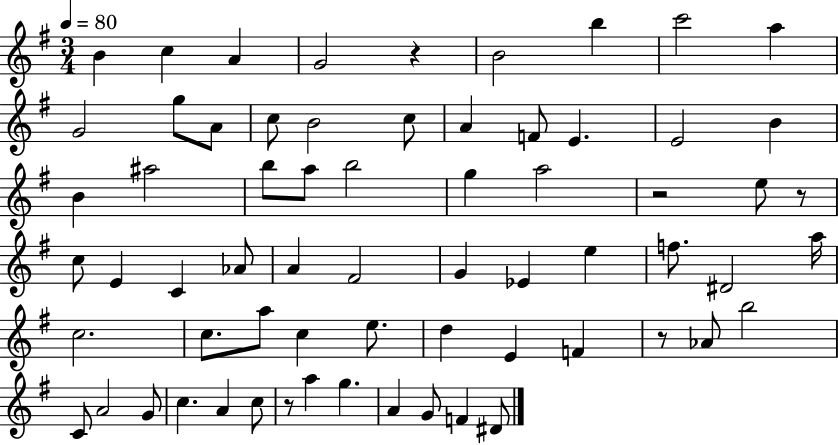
B4/q C5/q A4/q G4/h R/q B4/h B5/q C6/h A5/q G4/h G5/e A4/e C5/e B4/h C5/e A4/q F4/e E4/q. E4/h B4/q B4/q A#5/h B5/e A5/e B5/h G5/q A5/h R/h E5/e R/e C5/e E4/q C4/q Ab4/e A4/q F#4/h G4/q Eb4/q E5/q F5/e. D#4/h A5/s C5/h. C5/e. A5/e C5/q E5/e. D5/q E4/q F4/q R/e Ab4/e B5/h C4/e A4/h G4/e C5/q. A4/q C5/e R/e A5/q G5/q. A4/q G4/e F4/q D#4/e